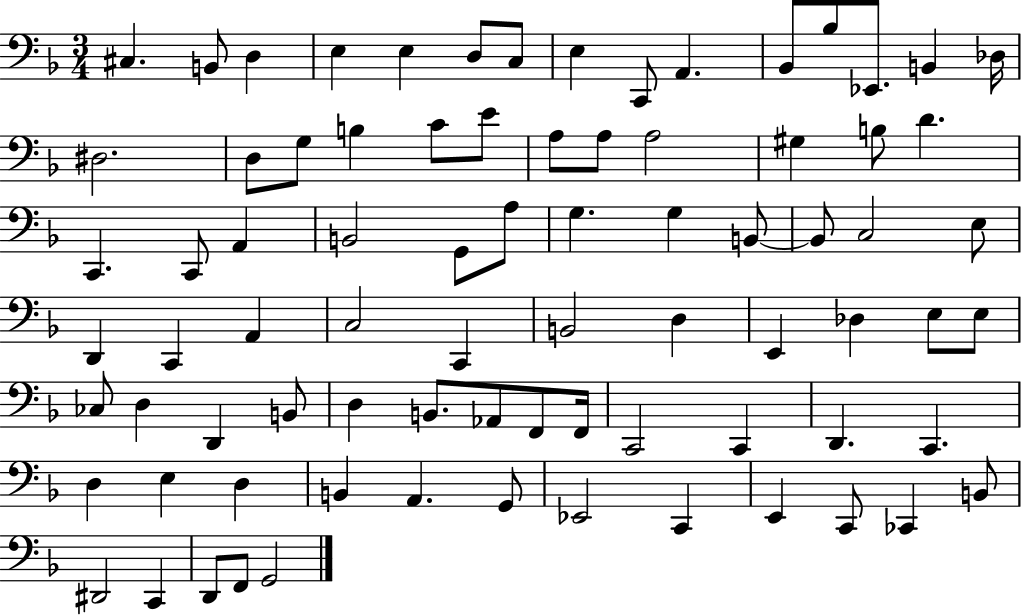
C#3/q. B2/e D3/q E3/q E3/q D3/e C3/e E3/q C2/e A2/q. Bb2/e Bb3/e Eb2/e. B2/q Db3/s D#3/h. D3/e G3/e B3/q C4/e E4/e A3/e A3/e A3/h G#3/q B3/e D4/q. C2/q. C2/e A2/q B2/h G2/e A3/e G3/q. G3/q B2/e B2/e C3/h E3/e D2/q C2/q A2/q C3/h C2/q B2/h D3/q E2/q Db3/q E3/e E3/e Cb3/e D3/q D2/q B2/e D3/q B2/e. Ab2/e F2/e F2/s C2/h C2/q D2/q. C2/q. D3/q E3/q D3/q B2/q A2/q. G2/e Eb2/h C2/q E2/q C2/e Cb2/q B2/e D#2/h C2/q D2/e F2/e G2/h